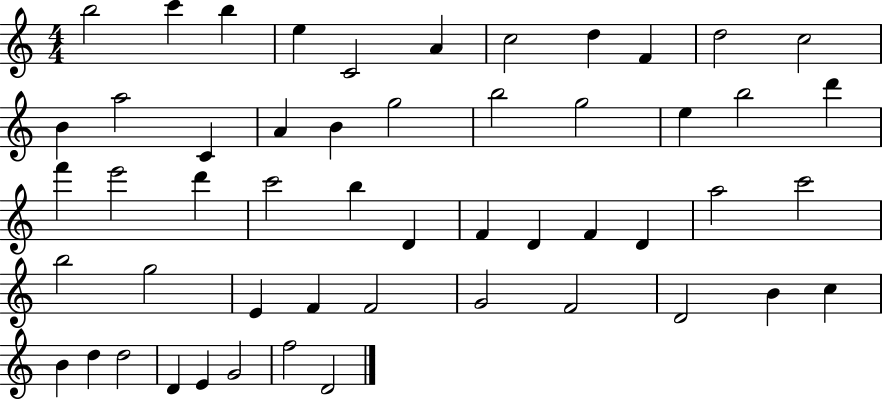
B5/h C6/q B5/q E5/q C4/h A4/q C5/h D5/q F4/q D5/h C5/h B4/q A5/h C4/q A4/q B4/q G5/h B5/h G5/h E5/q B5/h D6/q F6/q E6/h D6/q C6/h B5/q D4/q F4/q D4/q F4/q D4/q A5/h C6/h B5/h G5/h E4/q F4/q F4/h G4/h F4/h D4/h B4/q C5/q B4/q D5/q D5/h D4/q E4/q G4/h F5/h D4/h